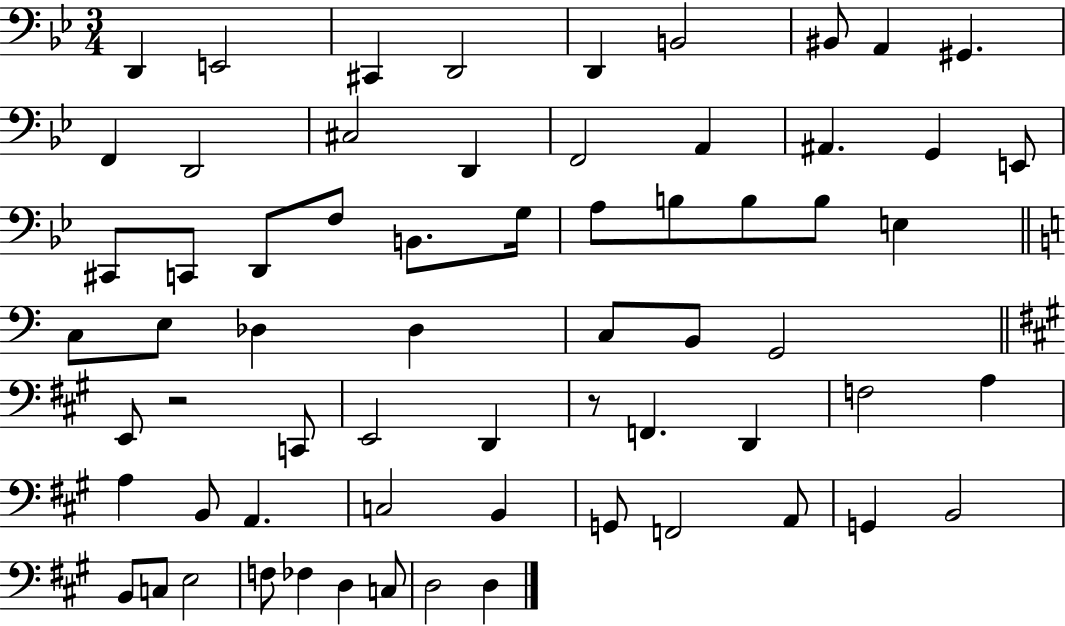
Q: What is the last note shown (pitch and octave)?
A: D3